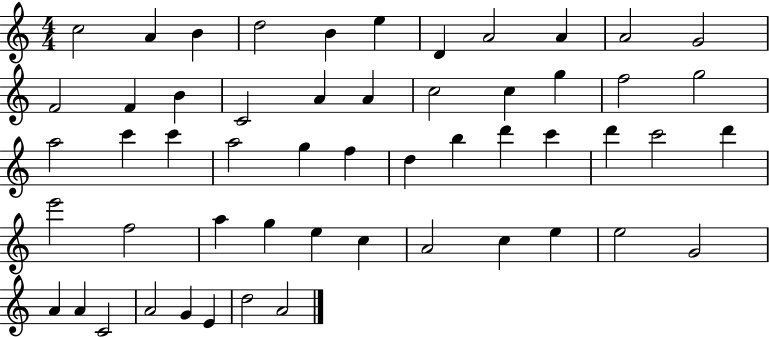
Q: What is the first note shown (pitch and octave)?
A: C5